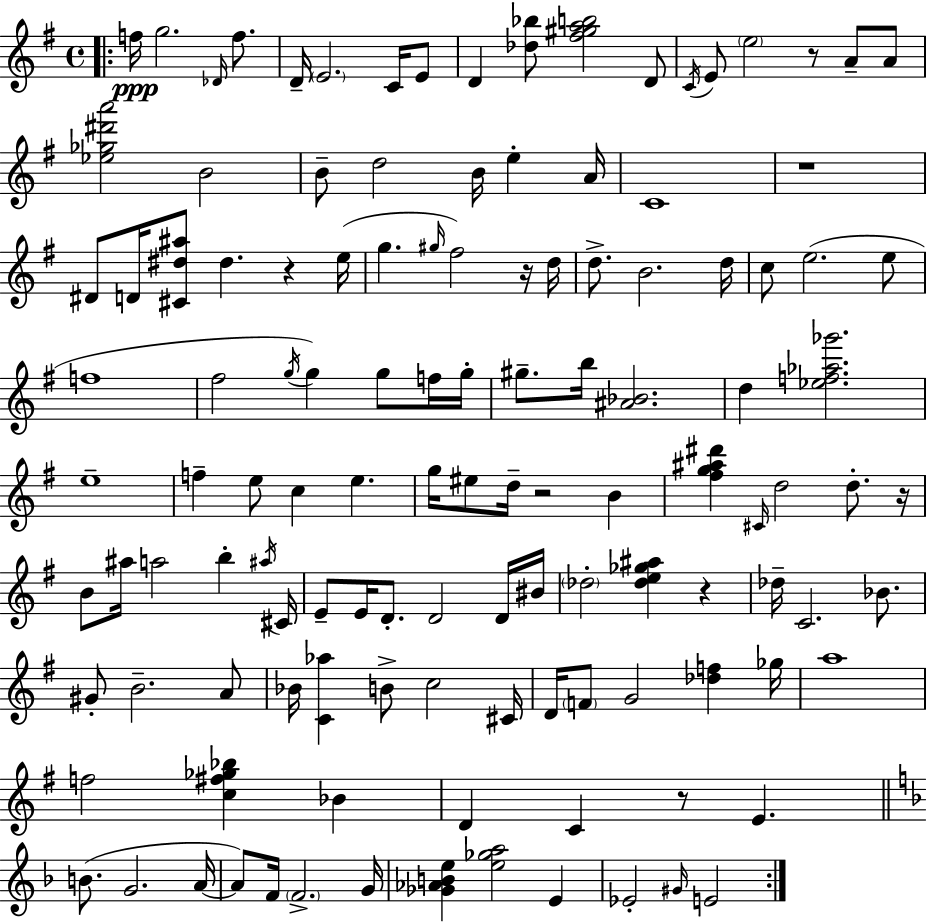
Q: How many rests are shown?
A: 8